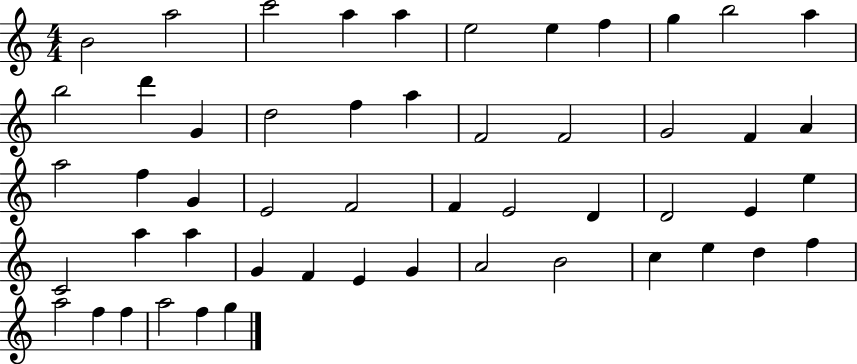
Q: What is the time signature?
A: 4/4